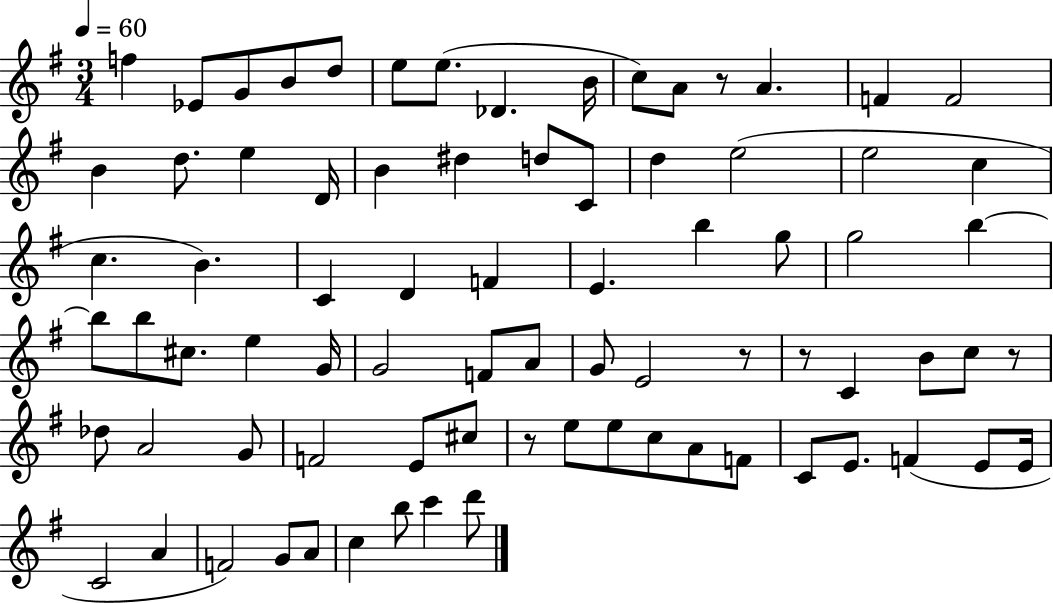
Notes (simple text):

F5/q Eb4/e G4/e B4/e D5/e E5/e E5/e. Db4/q. B4/s C5/e A4/e R/e A4/q. F4/q F4/h B4/q D5/e. E5/q D4/s B4/q D#5/q D5/e C4/e D5/q E5/h E5/h C5/q C5/q. B4/q. C4/q D4/q F4/q E4/q. B5/q G5/e G5/h B5/q B5/e B5/e C#5/e. E5/q G4/s G4/h F4/e A4/e G4/e E4/h R/e R/e C4/q B4/e C5/e R/e Db5/e A4/h G4/e F4/h E4/e C#5/e R/e E5/e E5/e C5/e A4/e F4/e C4/e E4/e. F4/q E4/e E4/s C4/h A4/q F4/h G4/e A4/e C5/q B5/e C6/q D6/e